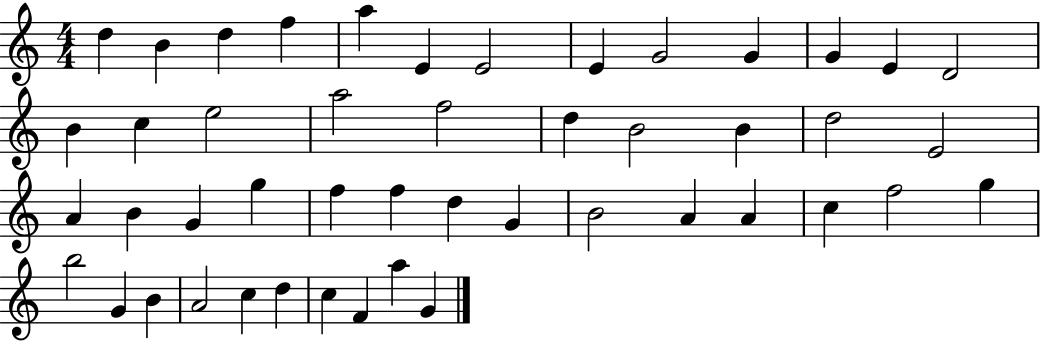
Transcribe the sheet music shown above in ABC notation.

X:1
T:
M:4/4
L:1/8
K:C
d2 B2 d2 f2 | a2 E2 E4 | E2 G4 G2 | G2 E2 D4 |
B2 c2 e4 | a4 f4 | d2 B4 B2 | d4 E4 |
A2 B2 G2 g2 | f2 f2 d2 G2 | B4 A2 A2 | c2 f4 g2 |
b4 G2 B2 | A4 c2 d2 | c2 F2 a2 G2 |]